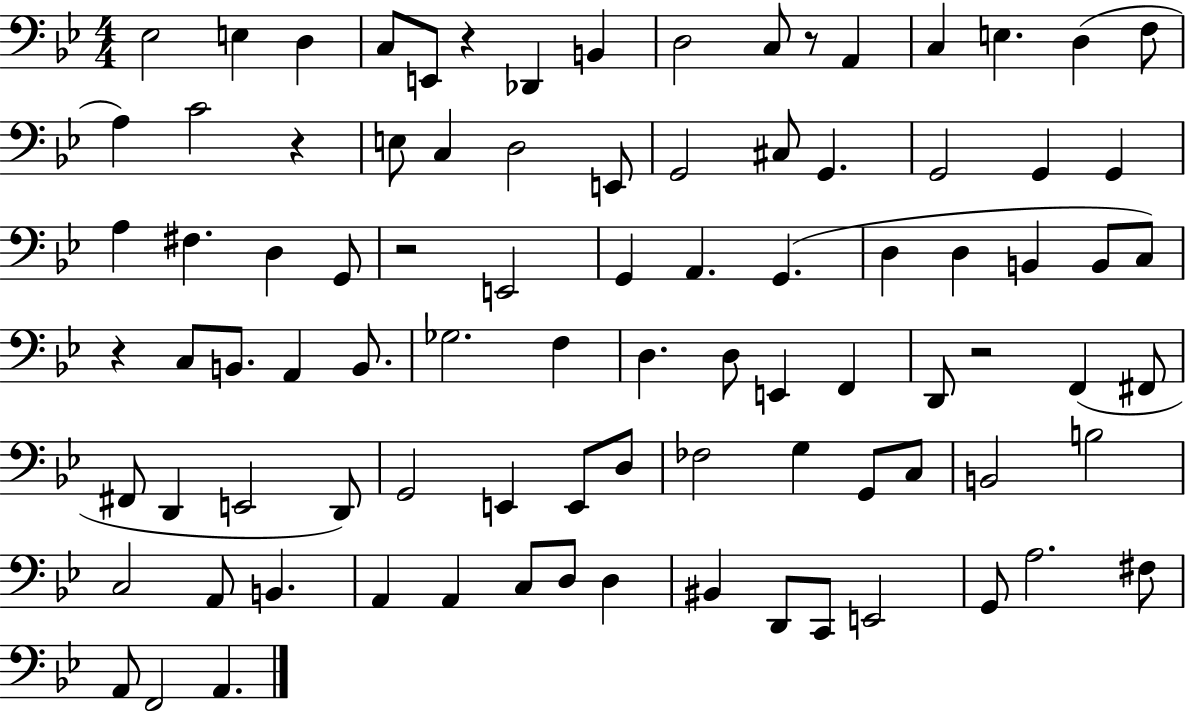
X:1
T:
M:4/4
L:1/8
K:Bb clef=bass
E,4 =E,2 D,2 | C, =E,, z2 _D,,2 =B,,2 | D,4 C, z A,,2 | C,2 =E,3 (D,2 F, |
A,2) C4 z2 | =E, C,2 D,4 =E,, | G,,4 ^C, G,,3 | G,,4 G,,2 G,,2 |
A,2 ^F,3 D,2 G,, | z4 =E,,4 | G,,2 A,,3 (G,,3 | D,2 D,2 =B,,2 =B,, C,) |
z2 C, =B,,3/2 A,,2 =B,,3/2 | _G,6 F,2 | D,3 D, =E,,2 F,,2 | D,, z4 (F,,2 ^F,, |
^F,, D,,2 =E,,4 D,,) | G,,4 =E,,2 =E,, D, | _F,4 G,2 G,, C, | =B,,4 =B,4 |
C,4 A,, =B,,3 | A,,2 A,,2 C, D, D,2 | ^B,,2 D,, C,, =E,,4 | G,, A,6 ^F, |
A,, F,,4 A,,3 |]